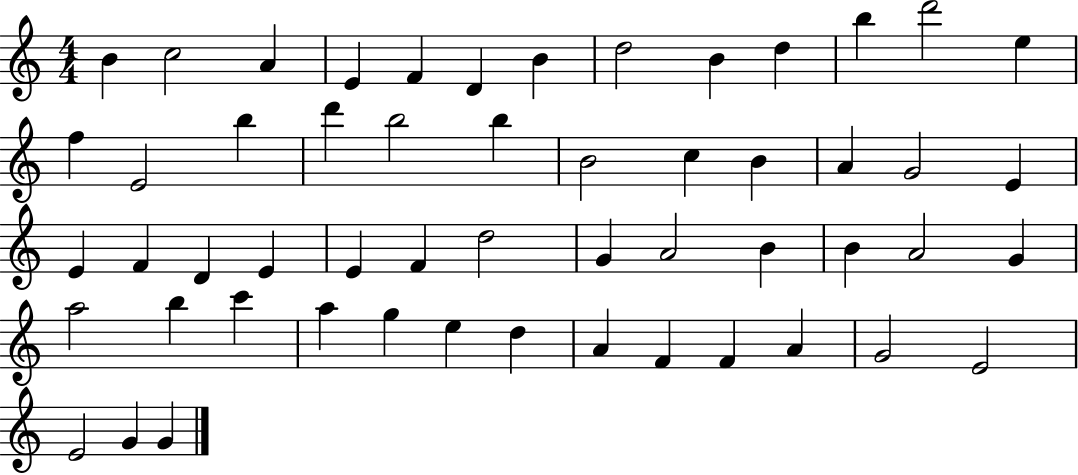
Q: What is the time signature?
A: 4/4